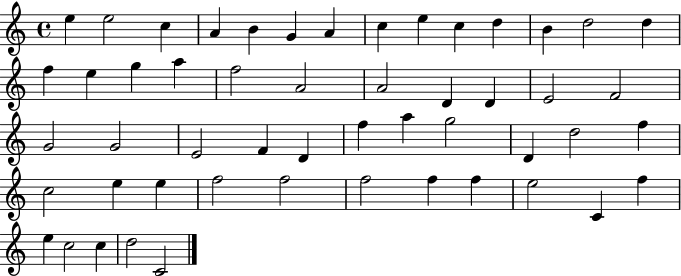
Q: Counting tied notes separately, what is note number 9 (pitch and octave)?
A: E5